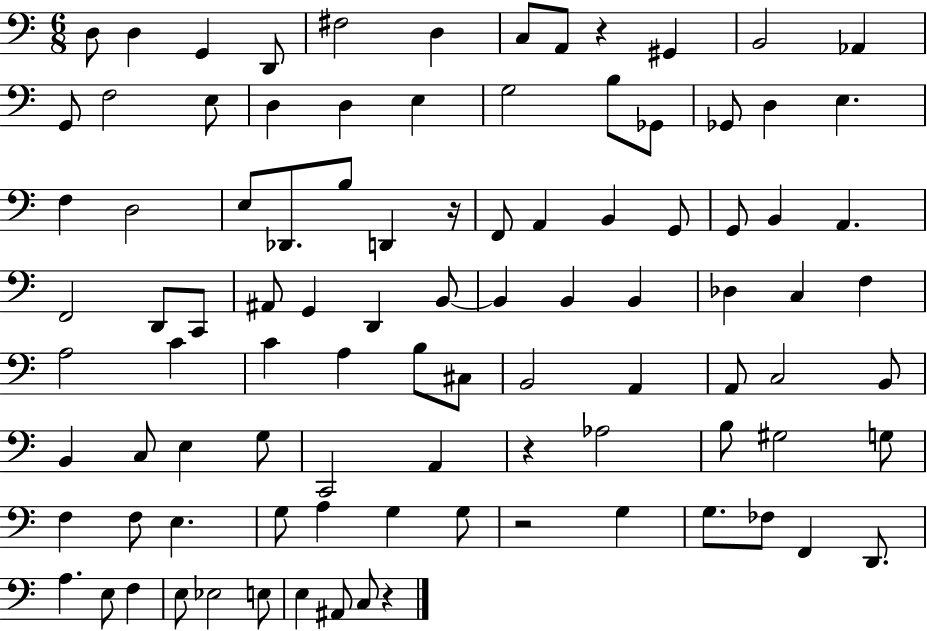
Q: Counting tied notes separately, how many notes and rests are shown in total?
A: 96